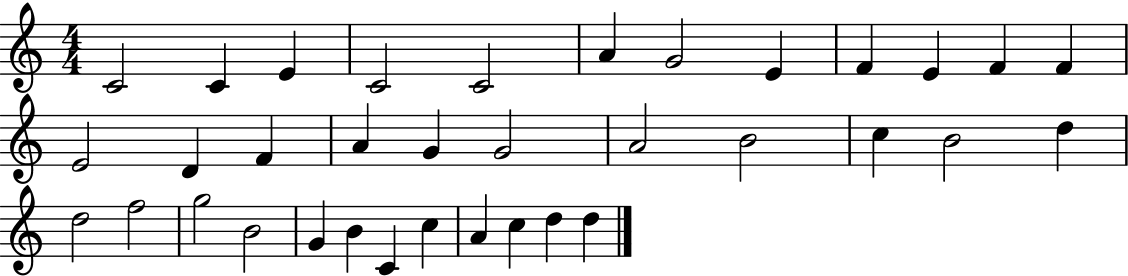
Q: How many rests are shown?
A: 0